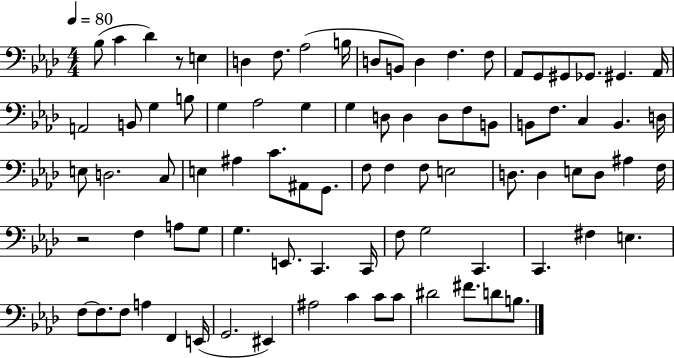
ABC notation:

X:1
T:
M:4/4
L:1/8
Q:1/4=80
K:Ab clef=bass
(B, C2 D2) z =E,2 | =D,2 F,3/2 (A,4 =B,/2 | =D, =B,,) =D,2 F,3 F, | A,, G,, ^G,, _G,,3/2 ^G,,3 A,,/2 |
=A,,4 =B,, G,2 =B, | G,2 A,4 G,2 | G,2 =D, =D,2 =D, F, =B,, | =B,, F,3/2 C,2 =B,,3 =D,/2 |
=E, =D,6 C, | =E,2 ^A,2 C3/2 ^A,, G,,3/2 | F, F,2 F, =E,4 | =D,3/2 =D,2 =E, =D, ^A,2 F,/2 |
z4 F,2 =A, G, | G,3 =E,,3/2 C,,3 C,,/2 | F, G,4 C,,3 | C,,3 ^F,2 =E,3 |
F,- F,3/2 F, =A,2 F,,2 (=E,,/2 | G,,6 ^E,,2) | ^A,4 C2 C C | ^D4 ^F3/2 =D =B,3/2 |]